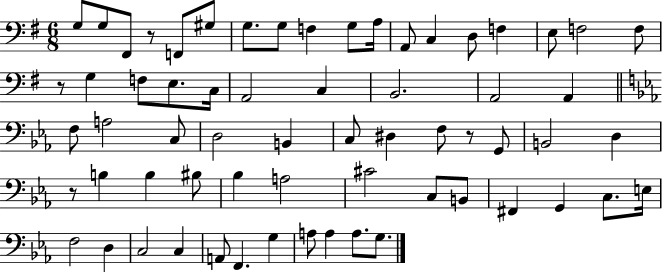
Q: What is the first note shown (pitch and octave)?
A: G3